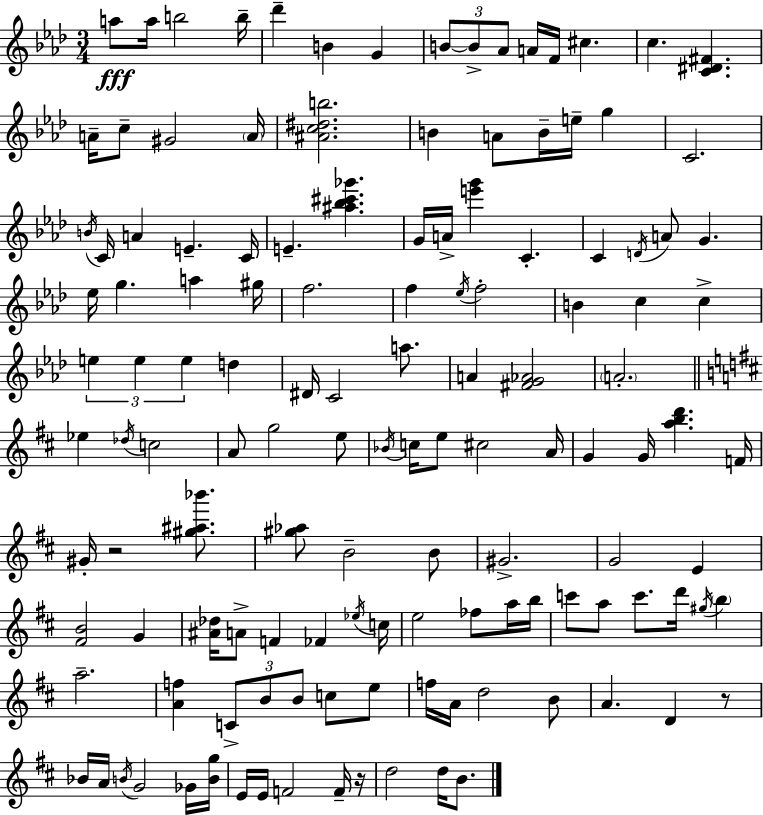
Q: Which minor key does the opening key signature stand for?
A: F minor